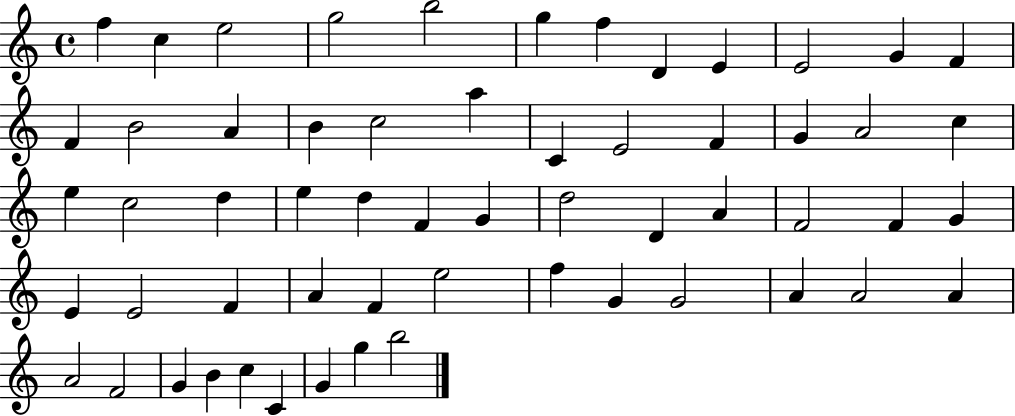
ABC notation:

X:1
T:
M:C
L:1/8
K:C
f2 c2 e4 | g4 b4 | g2 f2 D2 E2 | E4 G2 F2 |
F2 B4 A2 | B2 c4 a2 | C2 E4 F2 | G2 A4 c2 |
e2 c4 d2 | e2 d2 F2 G2 | d4 D2 A2 | F4 F2 G2 |
E2 E4 F2 | A2 F2 e4 | f2 G2 G4 | A2 A4 A2 |
A4 F4 | G2 B2 c2 C2 | G2 g2 b4 |]